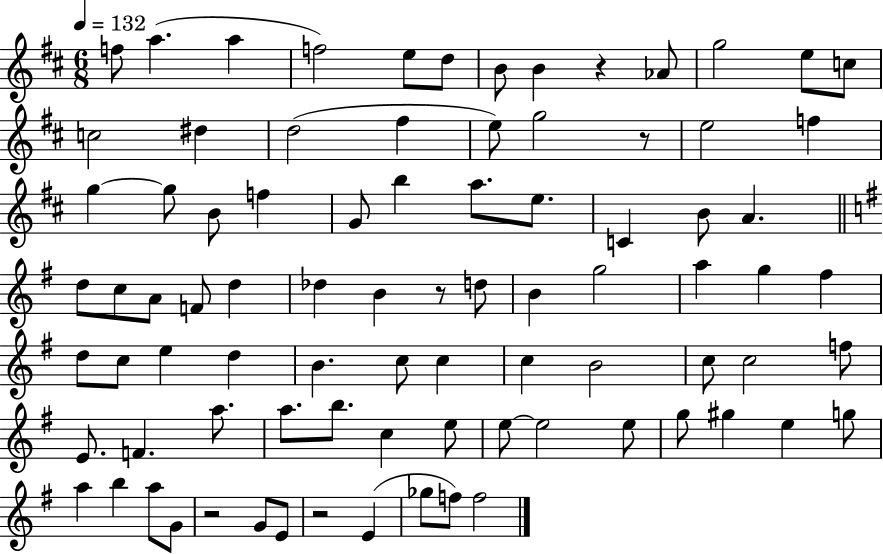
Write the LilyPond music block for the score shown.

{
  \clef treble
  \numericTimeSignature
  \time 6/8
  \key d \major
  \tempo 4 = 132
  f''8 a''4.( a''4 | f''2) e''8 d''8 | b'8 b'4 r4 aes'8 | g''2 e''8 c''8 | \break c''2 dis''4 | d''2( fis''4 | e''8) g''2 r8 | e''2 f''4 | \break g''4~ g''8 b'8 f''4 | g'8 b''4 a''8. e''8. | c'4 b'8 a'4. | \bar "||" \break \key e \minor d''8 c''8 a'8 f'8 d''4 | des''4 b'4 r8 d''8 | b'4 g''2 | a''4 g''4 fis''4 | \break d''8 c''8 e''4 d''4 | b'4. c''8 c''4 | c''4 b'2 | c''8 c''2 f''8 | \break e'8. f'4. a''8. | a''8. b''8. c''4 e''8 | e''8~ e''2 e''8 | g''8 gis''4 e''4 g''8 | \break a''4 b''4 a''8 g'8 | r2 g'8 e'8 | r2 e'4( | ges''8 f''8) f''2 | \break \bar "|."
}